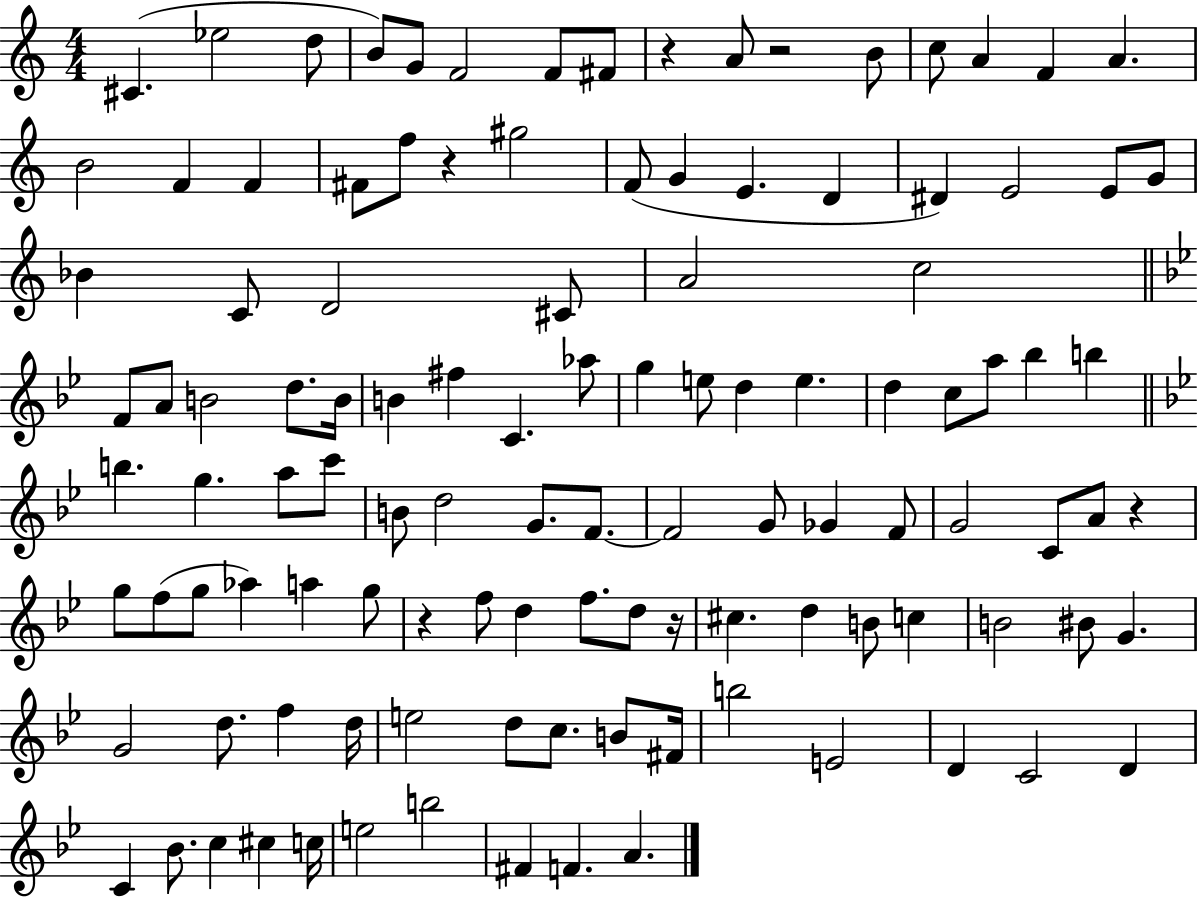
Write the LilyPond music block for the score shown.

{
  \clef treble
  \numericTimeSignature
  \time 4/4
  \key c \major
  cis'4.( ees''2 d''8 | b'8) g'8 f'2 f'8 fis'8 | r4 a'8 r2 b'8 | c''8 a'4 f'4 a'4. | \break b'2 f'4 f'4 | fis'8 f''8 r4 gis''2 | f'8( g'4 e'4. d'4 | dis'4) e'2 e'8 g'8 | \break bes'4 c'8 d'2 cis'8 | a'2 c''2 | \bar "||" \break \key bes \major f'8 a'8 b'2 d''8. b'16 | b'4 fis''4 c'4. aes''8 | g''4 e''8 d''4 e''4. | d''4 c''8 a''8 bes''4 b''4 | \break \bar "||" \break \key bes \major b''4. g''4. a''8 c'''8 | b'8 d''2 g'8. f'8.~ | f'2 g'8 ges'4 f'8 | g'2 c'8 a'8 r4 | \break g''8 f''8( g''8 aes''4) a''4 g''8 | r4 f''8 d''4 f''8. d''8 r16 | cis''4. d''4 b'8 c''4 | b'2 bis'8 g'4. | \break g'2 d''8. f''4 d''16 | e''2 d''8 c''8. b'8 fis'16 | b''2 e'2 | d'4 c'2 d'4 | \break c'4 bes'8. c''4 cis''4 c''16 | e''2 b''2 | fis'4 f'4. a'4. | \bar "|."
}